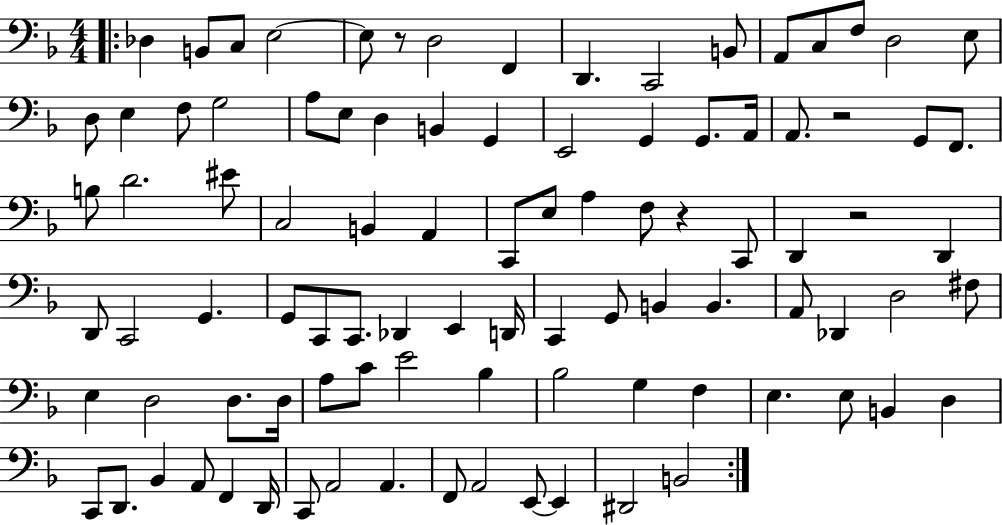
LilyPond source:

{
  \clef bass
  \numericTimeSignature
  \time 4/4
  \key f \major
  \repeat volta 2 { \bar ".|:" des4 b,8 c8 e2~ | e8 r8 d2 f,4 | d,4. c,2 b,8 | a,8 c8 f8 d2 e8 | \break d8 e4 f8 g2 | a8 e8 d4 b,4 g,4 | e,2 g,4 g,8. a,16 | a,8. r2 g,8 f,8. | \break b8 d'2. eis'8 | c2 b,4 a,4 | c,8 e8 a4 f8 r4 c,8 | d,4 r2 d,4 | \break d,8 c,2 g,4. | g,8 c,8 c,8. des,4 e,4 d,16 | c,4 g,8 b,4 b,4. | a,8 des,4 d2 fis8 | \break e4 d2 d8. d16 | a8 c'8 e'2 bes4 | bes2 g4 f4 | e4. e8 b,4 d4 | \break c,8 d,8. bes,4 a,8 f,4 d,16 | c,8 a,2 a,4. | f,8 a,2 e,8~ e,4 | dis,2 b,2 | \break }
}